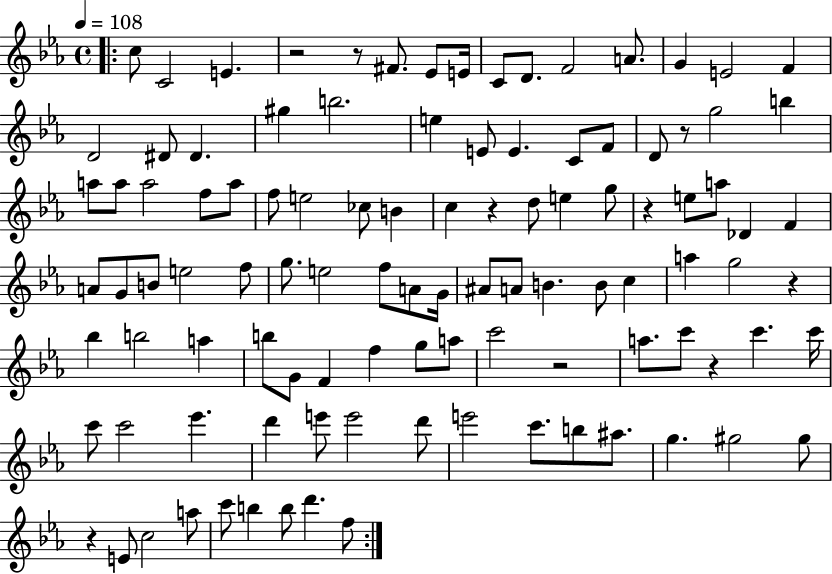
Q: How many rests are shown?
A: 9